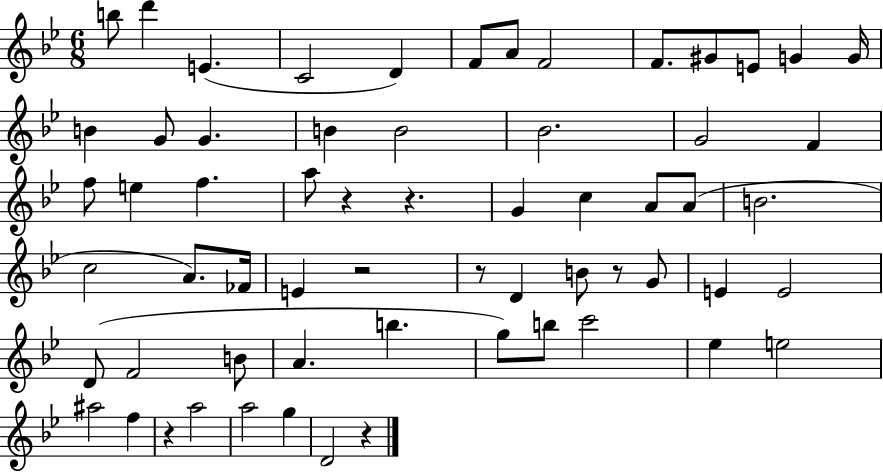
X:1
T:
M:6/8
L:1/8
K:Bb
=b d'2 (=E3 | C4 D2) | F A F4 | F3/2 ^G =E =G2 =G/2 |
=B2 G G3 | =B2 =B4 | B6 | G4 F2 |
f =e2 f3 | a z2 z3 | G2 c2 A (A | =B6 |
c4 A3/2) _F/2 | =E2 z4 | z D2 =B z G | =E2 =E4 |
(D F4 =B | A3 =b3 | g) =b c'4 | e2 =e4 |
^a4 f2 | z2 a4 | a4 g2 | D4 z2 |]